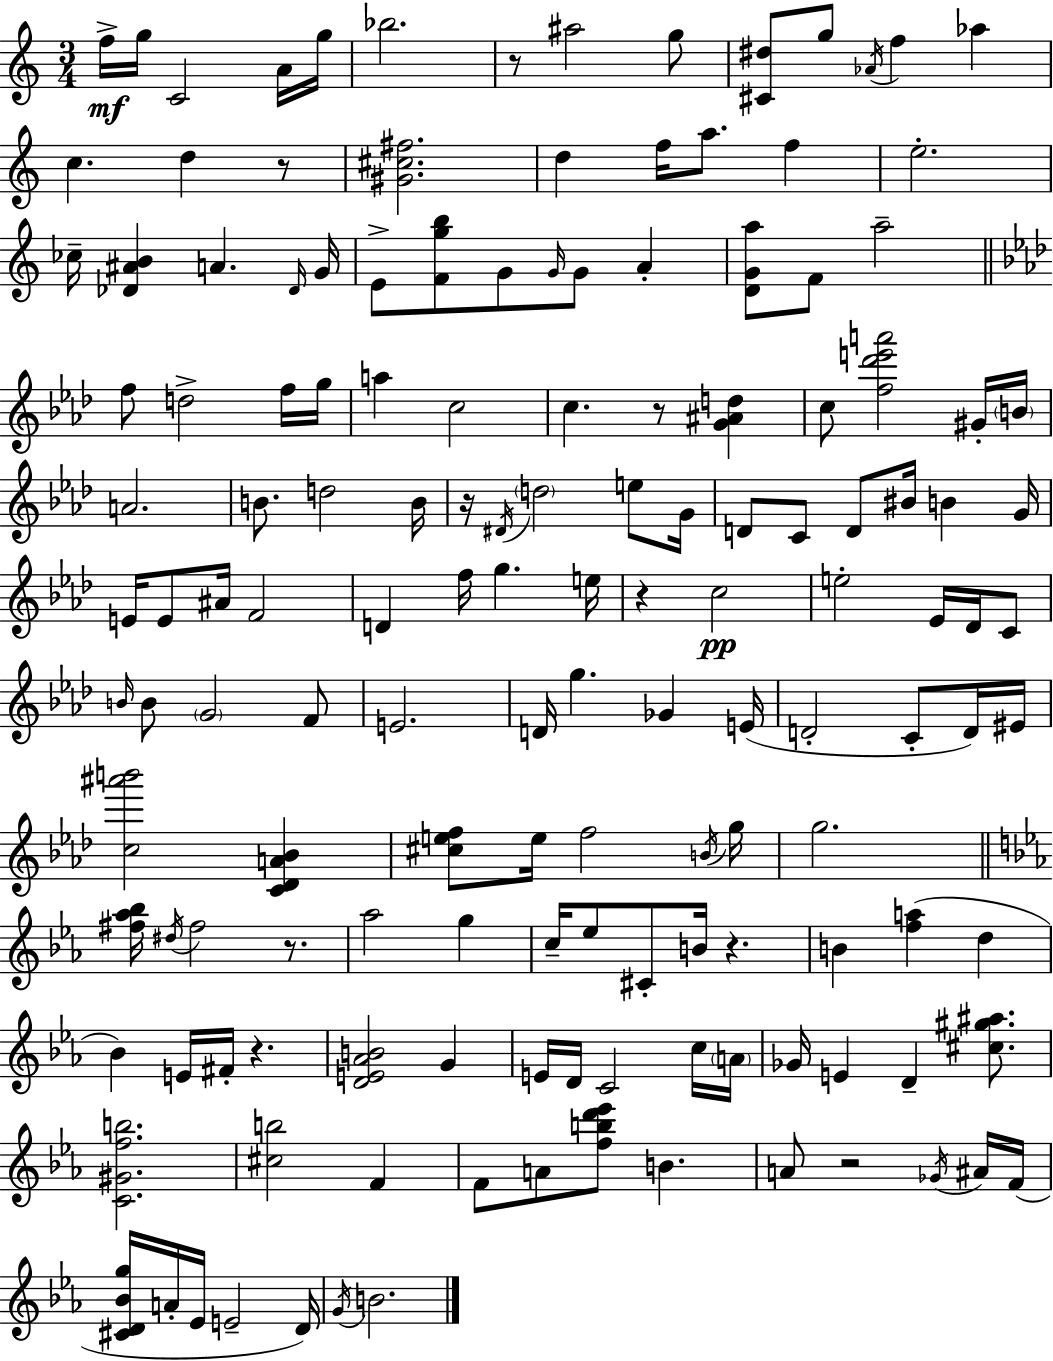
F5/s G5/s C4/h A4/s G5/s Bb5/h. R/e A#5/h G5/e [C#4,D#5]/e G5/e {Ab4/s} F5/q Ab5/q C5/q. D5/q R/e [G#4,C#5,F#5]/h. D5/q F5/s A5/e. F5/q E5/h. Cb5/s [Db4,A#4,B4]/q A4/q. {Db4/s} G4/s E4/e [F4,G5,B5]/e G4/e {G4/s} G4/e A4/q [D4,G4,A5]/e F4/e A5/h F5/e D5/h F5/s G5/s A5/q C5/h C5/q. R/e [G4,A#4,D5]/q C5/e [F5,Db6,E6,A6]/h G#4/s B4/s A4/h. B4/e. D5/h B4/s R/s {D#4/s} D5/h E5/e G4/s D4/e C4/e D4/e B#4/s B4/q G4/s E4/s E4/e A#4/s F4/h D4/q F5/s G5/q. E5/s R/q C5/h E5/h Eb4/s Db4/s C4/e {B4/s} B4/e G4/h F4/e E4/h. D4/s G5/q. Gb4/q E4/s D4/h C4/e D4/s E#4/s [C5,A#6,B6]/h [C4,Db4,A4,Bb4]/q [C#5,E5,F5]/e E5/s F5/h {B4/s} G5/s G5/h. [F#5,Ab5,Bb5]/s {D#5/s} F#5/h R/e. Ab5/h G5/q C5/s Eb5/e C#4/e B4/s R/q. B4/q [F5,A5]/q D5/q Bb4/q E4/s F#4/s R/q. [D4,E4,Ab4,B4]/h G4/q E4/s D4/s C4/h C5/s A4/s Gb4/s E4/q D4/q [C#5,G#5,A#5]/e. [C4,G#4,F5,B5]/h. [C#5,B5]/h F4/q F4/e A4/e [F5,B5,D6,Eb6]/e B4/q. A4/e R/h {Gb4/s} A#4/s F4/s [C#4,D4,Bb4,G5]/s A4/s Eb4/s E4/h D4/s {G4/s} B4/h.